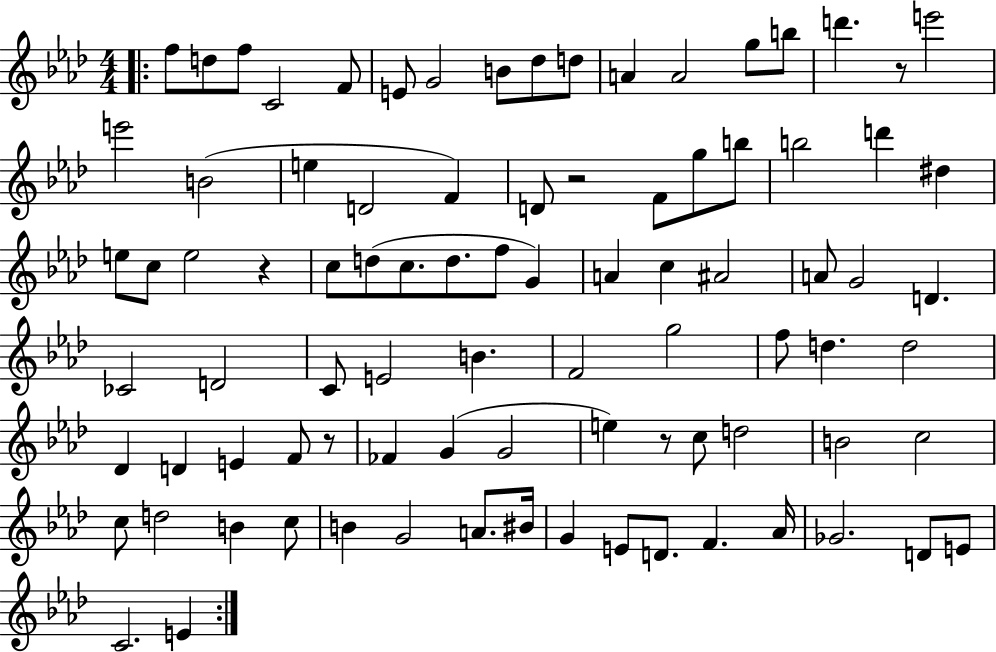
X:1
T:
M:4/4
L:1/8
K:Ab
|: f =d f C4 F | =E G4 =B d =d | =A2 =A4 g =b | =d'3 z =e'4 |
=e'4 (=B4 | =e2 =D4 F2) | =D z4 F g =b | =b4 =d'2 ^d2 |
=e c =e4 z2 | c (=d c3/2 =d3/2 f G2) | =A2 c2 ^A4 | =A G4 =D3 |
_C4 =D4 | C =E4 =B3 | F4 g4 | f =d3 =d4 |
D2 =D2 =E2 F z | _F2 (G2 G4 | =e2) z c =d4 | =B4 c4 |
c =d4 =B2 c | =B2 G4 =A3/2 ^B/2 | G2 =E =D3/2 F3 A/2 | _G6 =D =E |
C6 =E2 :|